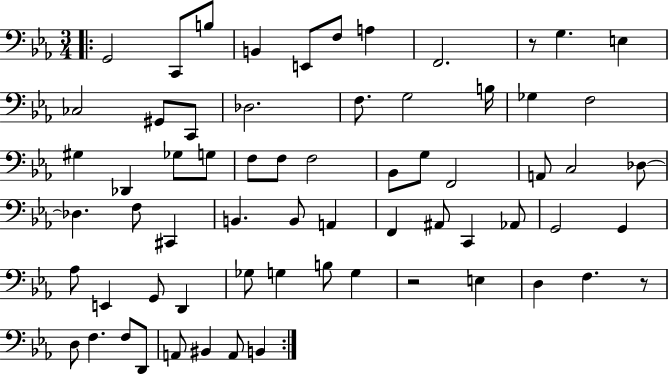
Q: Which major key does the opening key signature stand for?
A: Eb major